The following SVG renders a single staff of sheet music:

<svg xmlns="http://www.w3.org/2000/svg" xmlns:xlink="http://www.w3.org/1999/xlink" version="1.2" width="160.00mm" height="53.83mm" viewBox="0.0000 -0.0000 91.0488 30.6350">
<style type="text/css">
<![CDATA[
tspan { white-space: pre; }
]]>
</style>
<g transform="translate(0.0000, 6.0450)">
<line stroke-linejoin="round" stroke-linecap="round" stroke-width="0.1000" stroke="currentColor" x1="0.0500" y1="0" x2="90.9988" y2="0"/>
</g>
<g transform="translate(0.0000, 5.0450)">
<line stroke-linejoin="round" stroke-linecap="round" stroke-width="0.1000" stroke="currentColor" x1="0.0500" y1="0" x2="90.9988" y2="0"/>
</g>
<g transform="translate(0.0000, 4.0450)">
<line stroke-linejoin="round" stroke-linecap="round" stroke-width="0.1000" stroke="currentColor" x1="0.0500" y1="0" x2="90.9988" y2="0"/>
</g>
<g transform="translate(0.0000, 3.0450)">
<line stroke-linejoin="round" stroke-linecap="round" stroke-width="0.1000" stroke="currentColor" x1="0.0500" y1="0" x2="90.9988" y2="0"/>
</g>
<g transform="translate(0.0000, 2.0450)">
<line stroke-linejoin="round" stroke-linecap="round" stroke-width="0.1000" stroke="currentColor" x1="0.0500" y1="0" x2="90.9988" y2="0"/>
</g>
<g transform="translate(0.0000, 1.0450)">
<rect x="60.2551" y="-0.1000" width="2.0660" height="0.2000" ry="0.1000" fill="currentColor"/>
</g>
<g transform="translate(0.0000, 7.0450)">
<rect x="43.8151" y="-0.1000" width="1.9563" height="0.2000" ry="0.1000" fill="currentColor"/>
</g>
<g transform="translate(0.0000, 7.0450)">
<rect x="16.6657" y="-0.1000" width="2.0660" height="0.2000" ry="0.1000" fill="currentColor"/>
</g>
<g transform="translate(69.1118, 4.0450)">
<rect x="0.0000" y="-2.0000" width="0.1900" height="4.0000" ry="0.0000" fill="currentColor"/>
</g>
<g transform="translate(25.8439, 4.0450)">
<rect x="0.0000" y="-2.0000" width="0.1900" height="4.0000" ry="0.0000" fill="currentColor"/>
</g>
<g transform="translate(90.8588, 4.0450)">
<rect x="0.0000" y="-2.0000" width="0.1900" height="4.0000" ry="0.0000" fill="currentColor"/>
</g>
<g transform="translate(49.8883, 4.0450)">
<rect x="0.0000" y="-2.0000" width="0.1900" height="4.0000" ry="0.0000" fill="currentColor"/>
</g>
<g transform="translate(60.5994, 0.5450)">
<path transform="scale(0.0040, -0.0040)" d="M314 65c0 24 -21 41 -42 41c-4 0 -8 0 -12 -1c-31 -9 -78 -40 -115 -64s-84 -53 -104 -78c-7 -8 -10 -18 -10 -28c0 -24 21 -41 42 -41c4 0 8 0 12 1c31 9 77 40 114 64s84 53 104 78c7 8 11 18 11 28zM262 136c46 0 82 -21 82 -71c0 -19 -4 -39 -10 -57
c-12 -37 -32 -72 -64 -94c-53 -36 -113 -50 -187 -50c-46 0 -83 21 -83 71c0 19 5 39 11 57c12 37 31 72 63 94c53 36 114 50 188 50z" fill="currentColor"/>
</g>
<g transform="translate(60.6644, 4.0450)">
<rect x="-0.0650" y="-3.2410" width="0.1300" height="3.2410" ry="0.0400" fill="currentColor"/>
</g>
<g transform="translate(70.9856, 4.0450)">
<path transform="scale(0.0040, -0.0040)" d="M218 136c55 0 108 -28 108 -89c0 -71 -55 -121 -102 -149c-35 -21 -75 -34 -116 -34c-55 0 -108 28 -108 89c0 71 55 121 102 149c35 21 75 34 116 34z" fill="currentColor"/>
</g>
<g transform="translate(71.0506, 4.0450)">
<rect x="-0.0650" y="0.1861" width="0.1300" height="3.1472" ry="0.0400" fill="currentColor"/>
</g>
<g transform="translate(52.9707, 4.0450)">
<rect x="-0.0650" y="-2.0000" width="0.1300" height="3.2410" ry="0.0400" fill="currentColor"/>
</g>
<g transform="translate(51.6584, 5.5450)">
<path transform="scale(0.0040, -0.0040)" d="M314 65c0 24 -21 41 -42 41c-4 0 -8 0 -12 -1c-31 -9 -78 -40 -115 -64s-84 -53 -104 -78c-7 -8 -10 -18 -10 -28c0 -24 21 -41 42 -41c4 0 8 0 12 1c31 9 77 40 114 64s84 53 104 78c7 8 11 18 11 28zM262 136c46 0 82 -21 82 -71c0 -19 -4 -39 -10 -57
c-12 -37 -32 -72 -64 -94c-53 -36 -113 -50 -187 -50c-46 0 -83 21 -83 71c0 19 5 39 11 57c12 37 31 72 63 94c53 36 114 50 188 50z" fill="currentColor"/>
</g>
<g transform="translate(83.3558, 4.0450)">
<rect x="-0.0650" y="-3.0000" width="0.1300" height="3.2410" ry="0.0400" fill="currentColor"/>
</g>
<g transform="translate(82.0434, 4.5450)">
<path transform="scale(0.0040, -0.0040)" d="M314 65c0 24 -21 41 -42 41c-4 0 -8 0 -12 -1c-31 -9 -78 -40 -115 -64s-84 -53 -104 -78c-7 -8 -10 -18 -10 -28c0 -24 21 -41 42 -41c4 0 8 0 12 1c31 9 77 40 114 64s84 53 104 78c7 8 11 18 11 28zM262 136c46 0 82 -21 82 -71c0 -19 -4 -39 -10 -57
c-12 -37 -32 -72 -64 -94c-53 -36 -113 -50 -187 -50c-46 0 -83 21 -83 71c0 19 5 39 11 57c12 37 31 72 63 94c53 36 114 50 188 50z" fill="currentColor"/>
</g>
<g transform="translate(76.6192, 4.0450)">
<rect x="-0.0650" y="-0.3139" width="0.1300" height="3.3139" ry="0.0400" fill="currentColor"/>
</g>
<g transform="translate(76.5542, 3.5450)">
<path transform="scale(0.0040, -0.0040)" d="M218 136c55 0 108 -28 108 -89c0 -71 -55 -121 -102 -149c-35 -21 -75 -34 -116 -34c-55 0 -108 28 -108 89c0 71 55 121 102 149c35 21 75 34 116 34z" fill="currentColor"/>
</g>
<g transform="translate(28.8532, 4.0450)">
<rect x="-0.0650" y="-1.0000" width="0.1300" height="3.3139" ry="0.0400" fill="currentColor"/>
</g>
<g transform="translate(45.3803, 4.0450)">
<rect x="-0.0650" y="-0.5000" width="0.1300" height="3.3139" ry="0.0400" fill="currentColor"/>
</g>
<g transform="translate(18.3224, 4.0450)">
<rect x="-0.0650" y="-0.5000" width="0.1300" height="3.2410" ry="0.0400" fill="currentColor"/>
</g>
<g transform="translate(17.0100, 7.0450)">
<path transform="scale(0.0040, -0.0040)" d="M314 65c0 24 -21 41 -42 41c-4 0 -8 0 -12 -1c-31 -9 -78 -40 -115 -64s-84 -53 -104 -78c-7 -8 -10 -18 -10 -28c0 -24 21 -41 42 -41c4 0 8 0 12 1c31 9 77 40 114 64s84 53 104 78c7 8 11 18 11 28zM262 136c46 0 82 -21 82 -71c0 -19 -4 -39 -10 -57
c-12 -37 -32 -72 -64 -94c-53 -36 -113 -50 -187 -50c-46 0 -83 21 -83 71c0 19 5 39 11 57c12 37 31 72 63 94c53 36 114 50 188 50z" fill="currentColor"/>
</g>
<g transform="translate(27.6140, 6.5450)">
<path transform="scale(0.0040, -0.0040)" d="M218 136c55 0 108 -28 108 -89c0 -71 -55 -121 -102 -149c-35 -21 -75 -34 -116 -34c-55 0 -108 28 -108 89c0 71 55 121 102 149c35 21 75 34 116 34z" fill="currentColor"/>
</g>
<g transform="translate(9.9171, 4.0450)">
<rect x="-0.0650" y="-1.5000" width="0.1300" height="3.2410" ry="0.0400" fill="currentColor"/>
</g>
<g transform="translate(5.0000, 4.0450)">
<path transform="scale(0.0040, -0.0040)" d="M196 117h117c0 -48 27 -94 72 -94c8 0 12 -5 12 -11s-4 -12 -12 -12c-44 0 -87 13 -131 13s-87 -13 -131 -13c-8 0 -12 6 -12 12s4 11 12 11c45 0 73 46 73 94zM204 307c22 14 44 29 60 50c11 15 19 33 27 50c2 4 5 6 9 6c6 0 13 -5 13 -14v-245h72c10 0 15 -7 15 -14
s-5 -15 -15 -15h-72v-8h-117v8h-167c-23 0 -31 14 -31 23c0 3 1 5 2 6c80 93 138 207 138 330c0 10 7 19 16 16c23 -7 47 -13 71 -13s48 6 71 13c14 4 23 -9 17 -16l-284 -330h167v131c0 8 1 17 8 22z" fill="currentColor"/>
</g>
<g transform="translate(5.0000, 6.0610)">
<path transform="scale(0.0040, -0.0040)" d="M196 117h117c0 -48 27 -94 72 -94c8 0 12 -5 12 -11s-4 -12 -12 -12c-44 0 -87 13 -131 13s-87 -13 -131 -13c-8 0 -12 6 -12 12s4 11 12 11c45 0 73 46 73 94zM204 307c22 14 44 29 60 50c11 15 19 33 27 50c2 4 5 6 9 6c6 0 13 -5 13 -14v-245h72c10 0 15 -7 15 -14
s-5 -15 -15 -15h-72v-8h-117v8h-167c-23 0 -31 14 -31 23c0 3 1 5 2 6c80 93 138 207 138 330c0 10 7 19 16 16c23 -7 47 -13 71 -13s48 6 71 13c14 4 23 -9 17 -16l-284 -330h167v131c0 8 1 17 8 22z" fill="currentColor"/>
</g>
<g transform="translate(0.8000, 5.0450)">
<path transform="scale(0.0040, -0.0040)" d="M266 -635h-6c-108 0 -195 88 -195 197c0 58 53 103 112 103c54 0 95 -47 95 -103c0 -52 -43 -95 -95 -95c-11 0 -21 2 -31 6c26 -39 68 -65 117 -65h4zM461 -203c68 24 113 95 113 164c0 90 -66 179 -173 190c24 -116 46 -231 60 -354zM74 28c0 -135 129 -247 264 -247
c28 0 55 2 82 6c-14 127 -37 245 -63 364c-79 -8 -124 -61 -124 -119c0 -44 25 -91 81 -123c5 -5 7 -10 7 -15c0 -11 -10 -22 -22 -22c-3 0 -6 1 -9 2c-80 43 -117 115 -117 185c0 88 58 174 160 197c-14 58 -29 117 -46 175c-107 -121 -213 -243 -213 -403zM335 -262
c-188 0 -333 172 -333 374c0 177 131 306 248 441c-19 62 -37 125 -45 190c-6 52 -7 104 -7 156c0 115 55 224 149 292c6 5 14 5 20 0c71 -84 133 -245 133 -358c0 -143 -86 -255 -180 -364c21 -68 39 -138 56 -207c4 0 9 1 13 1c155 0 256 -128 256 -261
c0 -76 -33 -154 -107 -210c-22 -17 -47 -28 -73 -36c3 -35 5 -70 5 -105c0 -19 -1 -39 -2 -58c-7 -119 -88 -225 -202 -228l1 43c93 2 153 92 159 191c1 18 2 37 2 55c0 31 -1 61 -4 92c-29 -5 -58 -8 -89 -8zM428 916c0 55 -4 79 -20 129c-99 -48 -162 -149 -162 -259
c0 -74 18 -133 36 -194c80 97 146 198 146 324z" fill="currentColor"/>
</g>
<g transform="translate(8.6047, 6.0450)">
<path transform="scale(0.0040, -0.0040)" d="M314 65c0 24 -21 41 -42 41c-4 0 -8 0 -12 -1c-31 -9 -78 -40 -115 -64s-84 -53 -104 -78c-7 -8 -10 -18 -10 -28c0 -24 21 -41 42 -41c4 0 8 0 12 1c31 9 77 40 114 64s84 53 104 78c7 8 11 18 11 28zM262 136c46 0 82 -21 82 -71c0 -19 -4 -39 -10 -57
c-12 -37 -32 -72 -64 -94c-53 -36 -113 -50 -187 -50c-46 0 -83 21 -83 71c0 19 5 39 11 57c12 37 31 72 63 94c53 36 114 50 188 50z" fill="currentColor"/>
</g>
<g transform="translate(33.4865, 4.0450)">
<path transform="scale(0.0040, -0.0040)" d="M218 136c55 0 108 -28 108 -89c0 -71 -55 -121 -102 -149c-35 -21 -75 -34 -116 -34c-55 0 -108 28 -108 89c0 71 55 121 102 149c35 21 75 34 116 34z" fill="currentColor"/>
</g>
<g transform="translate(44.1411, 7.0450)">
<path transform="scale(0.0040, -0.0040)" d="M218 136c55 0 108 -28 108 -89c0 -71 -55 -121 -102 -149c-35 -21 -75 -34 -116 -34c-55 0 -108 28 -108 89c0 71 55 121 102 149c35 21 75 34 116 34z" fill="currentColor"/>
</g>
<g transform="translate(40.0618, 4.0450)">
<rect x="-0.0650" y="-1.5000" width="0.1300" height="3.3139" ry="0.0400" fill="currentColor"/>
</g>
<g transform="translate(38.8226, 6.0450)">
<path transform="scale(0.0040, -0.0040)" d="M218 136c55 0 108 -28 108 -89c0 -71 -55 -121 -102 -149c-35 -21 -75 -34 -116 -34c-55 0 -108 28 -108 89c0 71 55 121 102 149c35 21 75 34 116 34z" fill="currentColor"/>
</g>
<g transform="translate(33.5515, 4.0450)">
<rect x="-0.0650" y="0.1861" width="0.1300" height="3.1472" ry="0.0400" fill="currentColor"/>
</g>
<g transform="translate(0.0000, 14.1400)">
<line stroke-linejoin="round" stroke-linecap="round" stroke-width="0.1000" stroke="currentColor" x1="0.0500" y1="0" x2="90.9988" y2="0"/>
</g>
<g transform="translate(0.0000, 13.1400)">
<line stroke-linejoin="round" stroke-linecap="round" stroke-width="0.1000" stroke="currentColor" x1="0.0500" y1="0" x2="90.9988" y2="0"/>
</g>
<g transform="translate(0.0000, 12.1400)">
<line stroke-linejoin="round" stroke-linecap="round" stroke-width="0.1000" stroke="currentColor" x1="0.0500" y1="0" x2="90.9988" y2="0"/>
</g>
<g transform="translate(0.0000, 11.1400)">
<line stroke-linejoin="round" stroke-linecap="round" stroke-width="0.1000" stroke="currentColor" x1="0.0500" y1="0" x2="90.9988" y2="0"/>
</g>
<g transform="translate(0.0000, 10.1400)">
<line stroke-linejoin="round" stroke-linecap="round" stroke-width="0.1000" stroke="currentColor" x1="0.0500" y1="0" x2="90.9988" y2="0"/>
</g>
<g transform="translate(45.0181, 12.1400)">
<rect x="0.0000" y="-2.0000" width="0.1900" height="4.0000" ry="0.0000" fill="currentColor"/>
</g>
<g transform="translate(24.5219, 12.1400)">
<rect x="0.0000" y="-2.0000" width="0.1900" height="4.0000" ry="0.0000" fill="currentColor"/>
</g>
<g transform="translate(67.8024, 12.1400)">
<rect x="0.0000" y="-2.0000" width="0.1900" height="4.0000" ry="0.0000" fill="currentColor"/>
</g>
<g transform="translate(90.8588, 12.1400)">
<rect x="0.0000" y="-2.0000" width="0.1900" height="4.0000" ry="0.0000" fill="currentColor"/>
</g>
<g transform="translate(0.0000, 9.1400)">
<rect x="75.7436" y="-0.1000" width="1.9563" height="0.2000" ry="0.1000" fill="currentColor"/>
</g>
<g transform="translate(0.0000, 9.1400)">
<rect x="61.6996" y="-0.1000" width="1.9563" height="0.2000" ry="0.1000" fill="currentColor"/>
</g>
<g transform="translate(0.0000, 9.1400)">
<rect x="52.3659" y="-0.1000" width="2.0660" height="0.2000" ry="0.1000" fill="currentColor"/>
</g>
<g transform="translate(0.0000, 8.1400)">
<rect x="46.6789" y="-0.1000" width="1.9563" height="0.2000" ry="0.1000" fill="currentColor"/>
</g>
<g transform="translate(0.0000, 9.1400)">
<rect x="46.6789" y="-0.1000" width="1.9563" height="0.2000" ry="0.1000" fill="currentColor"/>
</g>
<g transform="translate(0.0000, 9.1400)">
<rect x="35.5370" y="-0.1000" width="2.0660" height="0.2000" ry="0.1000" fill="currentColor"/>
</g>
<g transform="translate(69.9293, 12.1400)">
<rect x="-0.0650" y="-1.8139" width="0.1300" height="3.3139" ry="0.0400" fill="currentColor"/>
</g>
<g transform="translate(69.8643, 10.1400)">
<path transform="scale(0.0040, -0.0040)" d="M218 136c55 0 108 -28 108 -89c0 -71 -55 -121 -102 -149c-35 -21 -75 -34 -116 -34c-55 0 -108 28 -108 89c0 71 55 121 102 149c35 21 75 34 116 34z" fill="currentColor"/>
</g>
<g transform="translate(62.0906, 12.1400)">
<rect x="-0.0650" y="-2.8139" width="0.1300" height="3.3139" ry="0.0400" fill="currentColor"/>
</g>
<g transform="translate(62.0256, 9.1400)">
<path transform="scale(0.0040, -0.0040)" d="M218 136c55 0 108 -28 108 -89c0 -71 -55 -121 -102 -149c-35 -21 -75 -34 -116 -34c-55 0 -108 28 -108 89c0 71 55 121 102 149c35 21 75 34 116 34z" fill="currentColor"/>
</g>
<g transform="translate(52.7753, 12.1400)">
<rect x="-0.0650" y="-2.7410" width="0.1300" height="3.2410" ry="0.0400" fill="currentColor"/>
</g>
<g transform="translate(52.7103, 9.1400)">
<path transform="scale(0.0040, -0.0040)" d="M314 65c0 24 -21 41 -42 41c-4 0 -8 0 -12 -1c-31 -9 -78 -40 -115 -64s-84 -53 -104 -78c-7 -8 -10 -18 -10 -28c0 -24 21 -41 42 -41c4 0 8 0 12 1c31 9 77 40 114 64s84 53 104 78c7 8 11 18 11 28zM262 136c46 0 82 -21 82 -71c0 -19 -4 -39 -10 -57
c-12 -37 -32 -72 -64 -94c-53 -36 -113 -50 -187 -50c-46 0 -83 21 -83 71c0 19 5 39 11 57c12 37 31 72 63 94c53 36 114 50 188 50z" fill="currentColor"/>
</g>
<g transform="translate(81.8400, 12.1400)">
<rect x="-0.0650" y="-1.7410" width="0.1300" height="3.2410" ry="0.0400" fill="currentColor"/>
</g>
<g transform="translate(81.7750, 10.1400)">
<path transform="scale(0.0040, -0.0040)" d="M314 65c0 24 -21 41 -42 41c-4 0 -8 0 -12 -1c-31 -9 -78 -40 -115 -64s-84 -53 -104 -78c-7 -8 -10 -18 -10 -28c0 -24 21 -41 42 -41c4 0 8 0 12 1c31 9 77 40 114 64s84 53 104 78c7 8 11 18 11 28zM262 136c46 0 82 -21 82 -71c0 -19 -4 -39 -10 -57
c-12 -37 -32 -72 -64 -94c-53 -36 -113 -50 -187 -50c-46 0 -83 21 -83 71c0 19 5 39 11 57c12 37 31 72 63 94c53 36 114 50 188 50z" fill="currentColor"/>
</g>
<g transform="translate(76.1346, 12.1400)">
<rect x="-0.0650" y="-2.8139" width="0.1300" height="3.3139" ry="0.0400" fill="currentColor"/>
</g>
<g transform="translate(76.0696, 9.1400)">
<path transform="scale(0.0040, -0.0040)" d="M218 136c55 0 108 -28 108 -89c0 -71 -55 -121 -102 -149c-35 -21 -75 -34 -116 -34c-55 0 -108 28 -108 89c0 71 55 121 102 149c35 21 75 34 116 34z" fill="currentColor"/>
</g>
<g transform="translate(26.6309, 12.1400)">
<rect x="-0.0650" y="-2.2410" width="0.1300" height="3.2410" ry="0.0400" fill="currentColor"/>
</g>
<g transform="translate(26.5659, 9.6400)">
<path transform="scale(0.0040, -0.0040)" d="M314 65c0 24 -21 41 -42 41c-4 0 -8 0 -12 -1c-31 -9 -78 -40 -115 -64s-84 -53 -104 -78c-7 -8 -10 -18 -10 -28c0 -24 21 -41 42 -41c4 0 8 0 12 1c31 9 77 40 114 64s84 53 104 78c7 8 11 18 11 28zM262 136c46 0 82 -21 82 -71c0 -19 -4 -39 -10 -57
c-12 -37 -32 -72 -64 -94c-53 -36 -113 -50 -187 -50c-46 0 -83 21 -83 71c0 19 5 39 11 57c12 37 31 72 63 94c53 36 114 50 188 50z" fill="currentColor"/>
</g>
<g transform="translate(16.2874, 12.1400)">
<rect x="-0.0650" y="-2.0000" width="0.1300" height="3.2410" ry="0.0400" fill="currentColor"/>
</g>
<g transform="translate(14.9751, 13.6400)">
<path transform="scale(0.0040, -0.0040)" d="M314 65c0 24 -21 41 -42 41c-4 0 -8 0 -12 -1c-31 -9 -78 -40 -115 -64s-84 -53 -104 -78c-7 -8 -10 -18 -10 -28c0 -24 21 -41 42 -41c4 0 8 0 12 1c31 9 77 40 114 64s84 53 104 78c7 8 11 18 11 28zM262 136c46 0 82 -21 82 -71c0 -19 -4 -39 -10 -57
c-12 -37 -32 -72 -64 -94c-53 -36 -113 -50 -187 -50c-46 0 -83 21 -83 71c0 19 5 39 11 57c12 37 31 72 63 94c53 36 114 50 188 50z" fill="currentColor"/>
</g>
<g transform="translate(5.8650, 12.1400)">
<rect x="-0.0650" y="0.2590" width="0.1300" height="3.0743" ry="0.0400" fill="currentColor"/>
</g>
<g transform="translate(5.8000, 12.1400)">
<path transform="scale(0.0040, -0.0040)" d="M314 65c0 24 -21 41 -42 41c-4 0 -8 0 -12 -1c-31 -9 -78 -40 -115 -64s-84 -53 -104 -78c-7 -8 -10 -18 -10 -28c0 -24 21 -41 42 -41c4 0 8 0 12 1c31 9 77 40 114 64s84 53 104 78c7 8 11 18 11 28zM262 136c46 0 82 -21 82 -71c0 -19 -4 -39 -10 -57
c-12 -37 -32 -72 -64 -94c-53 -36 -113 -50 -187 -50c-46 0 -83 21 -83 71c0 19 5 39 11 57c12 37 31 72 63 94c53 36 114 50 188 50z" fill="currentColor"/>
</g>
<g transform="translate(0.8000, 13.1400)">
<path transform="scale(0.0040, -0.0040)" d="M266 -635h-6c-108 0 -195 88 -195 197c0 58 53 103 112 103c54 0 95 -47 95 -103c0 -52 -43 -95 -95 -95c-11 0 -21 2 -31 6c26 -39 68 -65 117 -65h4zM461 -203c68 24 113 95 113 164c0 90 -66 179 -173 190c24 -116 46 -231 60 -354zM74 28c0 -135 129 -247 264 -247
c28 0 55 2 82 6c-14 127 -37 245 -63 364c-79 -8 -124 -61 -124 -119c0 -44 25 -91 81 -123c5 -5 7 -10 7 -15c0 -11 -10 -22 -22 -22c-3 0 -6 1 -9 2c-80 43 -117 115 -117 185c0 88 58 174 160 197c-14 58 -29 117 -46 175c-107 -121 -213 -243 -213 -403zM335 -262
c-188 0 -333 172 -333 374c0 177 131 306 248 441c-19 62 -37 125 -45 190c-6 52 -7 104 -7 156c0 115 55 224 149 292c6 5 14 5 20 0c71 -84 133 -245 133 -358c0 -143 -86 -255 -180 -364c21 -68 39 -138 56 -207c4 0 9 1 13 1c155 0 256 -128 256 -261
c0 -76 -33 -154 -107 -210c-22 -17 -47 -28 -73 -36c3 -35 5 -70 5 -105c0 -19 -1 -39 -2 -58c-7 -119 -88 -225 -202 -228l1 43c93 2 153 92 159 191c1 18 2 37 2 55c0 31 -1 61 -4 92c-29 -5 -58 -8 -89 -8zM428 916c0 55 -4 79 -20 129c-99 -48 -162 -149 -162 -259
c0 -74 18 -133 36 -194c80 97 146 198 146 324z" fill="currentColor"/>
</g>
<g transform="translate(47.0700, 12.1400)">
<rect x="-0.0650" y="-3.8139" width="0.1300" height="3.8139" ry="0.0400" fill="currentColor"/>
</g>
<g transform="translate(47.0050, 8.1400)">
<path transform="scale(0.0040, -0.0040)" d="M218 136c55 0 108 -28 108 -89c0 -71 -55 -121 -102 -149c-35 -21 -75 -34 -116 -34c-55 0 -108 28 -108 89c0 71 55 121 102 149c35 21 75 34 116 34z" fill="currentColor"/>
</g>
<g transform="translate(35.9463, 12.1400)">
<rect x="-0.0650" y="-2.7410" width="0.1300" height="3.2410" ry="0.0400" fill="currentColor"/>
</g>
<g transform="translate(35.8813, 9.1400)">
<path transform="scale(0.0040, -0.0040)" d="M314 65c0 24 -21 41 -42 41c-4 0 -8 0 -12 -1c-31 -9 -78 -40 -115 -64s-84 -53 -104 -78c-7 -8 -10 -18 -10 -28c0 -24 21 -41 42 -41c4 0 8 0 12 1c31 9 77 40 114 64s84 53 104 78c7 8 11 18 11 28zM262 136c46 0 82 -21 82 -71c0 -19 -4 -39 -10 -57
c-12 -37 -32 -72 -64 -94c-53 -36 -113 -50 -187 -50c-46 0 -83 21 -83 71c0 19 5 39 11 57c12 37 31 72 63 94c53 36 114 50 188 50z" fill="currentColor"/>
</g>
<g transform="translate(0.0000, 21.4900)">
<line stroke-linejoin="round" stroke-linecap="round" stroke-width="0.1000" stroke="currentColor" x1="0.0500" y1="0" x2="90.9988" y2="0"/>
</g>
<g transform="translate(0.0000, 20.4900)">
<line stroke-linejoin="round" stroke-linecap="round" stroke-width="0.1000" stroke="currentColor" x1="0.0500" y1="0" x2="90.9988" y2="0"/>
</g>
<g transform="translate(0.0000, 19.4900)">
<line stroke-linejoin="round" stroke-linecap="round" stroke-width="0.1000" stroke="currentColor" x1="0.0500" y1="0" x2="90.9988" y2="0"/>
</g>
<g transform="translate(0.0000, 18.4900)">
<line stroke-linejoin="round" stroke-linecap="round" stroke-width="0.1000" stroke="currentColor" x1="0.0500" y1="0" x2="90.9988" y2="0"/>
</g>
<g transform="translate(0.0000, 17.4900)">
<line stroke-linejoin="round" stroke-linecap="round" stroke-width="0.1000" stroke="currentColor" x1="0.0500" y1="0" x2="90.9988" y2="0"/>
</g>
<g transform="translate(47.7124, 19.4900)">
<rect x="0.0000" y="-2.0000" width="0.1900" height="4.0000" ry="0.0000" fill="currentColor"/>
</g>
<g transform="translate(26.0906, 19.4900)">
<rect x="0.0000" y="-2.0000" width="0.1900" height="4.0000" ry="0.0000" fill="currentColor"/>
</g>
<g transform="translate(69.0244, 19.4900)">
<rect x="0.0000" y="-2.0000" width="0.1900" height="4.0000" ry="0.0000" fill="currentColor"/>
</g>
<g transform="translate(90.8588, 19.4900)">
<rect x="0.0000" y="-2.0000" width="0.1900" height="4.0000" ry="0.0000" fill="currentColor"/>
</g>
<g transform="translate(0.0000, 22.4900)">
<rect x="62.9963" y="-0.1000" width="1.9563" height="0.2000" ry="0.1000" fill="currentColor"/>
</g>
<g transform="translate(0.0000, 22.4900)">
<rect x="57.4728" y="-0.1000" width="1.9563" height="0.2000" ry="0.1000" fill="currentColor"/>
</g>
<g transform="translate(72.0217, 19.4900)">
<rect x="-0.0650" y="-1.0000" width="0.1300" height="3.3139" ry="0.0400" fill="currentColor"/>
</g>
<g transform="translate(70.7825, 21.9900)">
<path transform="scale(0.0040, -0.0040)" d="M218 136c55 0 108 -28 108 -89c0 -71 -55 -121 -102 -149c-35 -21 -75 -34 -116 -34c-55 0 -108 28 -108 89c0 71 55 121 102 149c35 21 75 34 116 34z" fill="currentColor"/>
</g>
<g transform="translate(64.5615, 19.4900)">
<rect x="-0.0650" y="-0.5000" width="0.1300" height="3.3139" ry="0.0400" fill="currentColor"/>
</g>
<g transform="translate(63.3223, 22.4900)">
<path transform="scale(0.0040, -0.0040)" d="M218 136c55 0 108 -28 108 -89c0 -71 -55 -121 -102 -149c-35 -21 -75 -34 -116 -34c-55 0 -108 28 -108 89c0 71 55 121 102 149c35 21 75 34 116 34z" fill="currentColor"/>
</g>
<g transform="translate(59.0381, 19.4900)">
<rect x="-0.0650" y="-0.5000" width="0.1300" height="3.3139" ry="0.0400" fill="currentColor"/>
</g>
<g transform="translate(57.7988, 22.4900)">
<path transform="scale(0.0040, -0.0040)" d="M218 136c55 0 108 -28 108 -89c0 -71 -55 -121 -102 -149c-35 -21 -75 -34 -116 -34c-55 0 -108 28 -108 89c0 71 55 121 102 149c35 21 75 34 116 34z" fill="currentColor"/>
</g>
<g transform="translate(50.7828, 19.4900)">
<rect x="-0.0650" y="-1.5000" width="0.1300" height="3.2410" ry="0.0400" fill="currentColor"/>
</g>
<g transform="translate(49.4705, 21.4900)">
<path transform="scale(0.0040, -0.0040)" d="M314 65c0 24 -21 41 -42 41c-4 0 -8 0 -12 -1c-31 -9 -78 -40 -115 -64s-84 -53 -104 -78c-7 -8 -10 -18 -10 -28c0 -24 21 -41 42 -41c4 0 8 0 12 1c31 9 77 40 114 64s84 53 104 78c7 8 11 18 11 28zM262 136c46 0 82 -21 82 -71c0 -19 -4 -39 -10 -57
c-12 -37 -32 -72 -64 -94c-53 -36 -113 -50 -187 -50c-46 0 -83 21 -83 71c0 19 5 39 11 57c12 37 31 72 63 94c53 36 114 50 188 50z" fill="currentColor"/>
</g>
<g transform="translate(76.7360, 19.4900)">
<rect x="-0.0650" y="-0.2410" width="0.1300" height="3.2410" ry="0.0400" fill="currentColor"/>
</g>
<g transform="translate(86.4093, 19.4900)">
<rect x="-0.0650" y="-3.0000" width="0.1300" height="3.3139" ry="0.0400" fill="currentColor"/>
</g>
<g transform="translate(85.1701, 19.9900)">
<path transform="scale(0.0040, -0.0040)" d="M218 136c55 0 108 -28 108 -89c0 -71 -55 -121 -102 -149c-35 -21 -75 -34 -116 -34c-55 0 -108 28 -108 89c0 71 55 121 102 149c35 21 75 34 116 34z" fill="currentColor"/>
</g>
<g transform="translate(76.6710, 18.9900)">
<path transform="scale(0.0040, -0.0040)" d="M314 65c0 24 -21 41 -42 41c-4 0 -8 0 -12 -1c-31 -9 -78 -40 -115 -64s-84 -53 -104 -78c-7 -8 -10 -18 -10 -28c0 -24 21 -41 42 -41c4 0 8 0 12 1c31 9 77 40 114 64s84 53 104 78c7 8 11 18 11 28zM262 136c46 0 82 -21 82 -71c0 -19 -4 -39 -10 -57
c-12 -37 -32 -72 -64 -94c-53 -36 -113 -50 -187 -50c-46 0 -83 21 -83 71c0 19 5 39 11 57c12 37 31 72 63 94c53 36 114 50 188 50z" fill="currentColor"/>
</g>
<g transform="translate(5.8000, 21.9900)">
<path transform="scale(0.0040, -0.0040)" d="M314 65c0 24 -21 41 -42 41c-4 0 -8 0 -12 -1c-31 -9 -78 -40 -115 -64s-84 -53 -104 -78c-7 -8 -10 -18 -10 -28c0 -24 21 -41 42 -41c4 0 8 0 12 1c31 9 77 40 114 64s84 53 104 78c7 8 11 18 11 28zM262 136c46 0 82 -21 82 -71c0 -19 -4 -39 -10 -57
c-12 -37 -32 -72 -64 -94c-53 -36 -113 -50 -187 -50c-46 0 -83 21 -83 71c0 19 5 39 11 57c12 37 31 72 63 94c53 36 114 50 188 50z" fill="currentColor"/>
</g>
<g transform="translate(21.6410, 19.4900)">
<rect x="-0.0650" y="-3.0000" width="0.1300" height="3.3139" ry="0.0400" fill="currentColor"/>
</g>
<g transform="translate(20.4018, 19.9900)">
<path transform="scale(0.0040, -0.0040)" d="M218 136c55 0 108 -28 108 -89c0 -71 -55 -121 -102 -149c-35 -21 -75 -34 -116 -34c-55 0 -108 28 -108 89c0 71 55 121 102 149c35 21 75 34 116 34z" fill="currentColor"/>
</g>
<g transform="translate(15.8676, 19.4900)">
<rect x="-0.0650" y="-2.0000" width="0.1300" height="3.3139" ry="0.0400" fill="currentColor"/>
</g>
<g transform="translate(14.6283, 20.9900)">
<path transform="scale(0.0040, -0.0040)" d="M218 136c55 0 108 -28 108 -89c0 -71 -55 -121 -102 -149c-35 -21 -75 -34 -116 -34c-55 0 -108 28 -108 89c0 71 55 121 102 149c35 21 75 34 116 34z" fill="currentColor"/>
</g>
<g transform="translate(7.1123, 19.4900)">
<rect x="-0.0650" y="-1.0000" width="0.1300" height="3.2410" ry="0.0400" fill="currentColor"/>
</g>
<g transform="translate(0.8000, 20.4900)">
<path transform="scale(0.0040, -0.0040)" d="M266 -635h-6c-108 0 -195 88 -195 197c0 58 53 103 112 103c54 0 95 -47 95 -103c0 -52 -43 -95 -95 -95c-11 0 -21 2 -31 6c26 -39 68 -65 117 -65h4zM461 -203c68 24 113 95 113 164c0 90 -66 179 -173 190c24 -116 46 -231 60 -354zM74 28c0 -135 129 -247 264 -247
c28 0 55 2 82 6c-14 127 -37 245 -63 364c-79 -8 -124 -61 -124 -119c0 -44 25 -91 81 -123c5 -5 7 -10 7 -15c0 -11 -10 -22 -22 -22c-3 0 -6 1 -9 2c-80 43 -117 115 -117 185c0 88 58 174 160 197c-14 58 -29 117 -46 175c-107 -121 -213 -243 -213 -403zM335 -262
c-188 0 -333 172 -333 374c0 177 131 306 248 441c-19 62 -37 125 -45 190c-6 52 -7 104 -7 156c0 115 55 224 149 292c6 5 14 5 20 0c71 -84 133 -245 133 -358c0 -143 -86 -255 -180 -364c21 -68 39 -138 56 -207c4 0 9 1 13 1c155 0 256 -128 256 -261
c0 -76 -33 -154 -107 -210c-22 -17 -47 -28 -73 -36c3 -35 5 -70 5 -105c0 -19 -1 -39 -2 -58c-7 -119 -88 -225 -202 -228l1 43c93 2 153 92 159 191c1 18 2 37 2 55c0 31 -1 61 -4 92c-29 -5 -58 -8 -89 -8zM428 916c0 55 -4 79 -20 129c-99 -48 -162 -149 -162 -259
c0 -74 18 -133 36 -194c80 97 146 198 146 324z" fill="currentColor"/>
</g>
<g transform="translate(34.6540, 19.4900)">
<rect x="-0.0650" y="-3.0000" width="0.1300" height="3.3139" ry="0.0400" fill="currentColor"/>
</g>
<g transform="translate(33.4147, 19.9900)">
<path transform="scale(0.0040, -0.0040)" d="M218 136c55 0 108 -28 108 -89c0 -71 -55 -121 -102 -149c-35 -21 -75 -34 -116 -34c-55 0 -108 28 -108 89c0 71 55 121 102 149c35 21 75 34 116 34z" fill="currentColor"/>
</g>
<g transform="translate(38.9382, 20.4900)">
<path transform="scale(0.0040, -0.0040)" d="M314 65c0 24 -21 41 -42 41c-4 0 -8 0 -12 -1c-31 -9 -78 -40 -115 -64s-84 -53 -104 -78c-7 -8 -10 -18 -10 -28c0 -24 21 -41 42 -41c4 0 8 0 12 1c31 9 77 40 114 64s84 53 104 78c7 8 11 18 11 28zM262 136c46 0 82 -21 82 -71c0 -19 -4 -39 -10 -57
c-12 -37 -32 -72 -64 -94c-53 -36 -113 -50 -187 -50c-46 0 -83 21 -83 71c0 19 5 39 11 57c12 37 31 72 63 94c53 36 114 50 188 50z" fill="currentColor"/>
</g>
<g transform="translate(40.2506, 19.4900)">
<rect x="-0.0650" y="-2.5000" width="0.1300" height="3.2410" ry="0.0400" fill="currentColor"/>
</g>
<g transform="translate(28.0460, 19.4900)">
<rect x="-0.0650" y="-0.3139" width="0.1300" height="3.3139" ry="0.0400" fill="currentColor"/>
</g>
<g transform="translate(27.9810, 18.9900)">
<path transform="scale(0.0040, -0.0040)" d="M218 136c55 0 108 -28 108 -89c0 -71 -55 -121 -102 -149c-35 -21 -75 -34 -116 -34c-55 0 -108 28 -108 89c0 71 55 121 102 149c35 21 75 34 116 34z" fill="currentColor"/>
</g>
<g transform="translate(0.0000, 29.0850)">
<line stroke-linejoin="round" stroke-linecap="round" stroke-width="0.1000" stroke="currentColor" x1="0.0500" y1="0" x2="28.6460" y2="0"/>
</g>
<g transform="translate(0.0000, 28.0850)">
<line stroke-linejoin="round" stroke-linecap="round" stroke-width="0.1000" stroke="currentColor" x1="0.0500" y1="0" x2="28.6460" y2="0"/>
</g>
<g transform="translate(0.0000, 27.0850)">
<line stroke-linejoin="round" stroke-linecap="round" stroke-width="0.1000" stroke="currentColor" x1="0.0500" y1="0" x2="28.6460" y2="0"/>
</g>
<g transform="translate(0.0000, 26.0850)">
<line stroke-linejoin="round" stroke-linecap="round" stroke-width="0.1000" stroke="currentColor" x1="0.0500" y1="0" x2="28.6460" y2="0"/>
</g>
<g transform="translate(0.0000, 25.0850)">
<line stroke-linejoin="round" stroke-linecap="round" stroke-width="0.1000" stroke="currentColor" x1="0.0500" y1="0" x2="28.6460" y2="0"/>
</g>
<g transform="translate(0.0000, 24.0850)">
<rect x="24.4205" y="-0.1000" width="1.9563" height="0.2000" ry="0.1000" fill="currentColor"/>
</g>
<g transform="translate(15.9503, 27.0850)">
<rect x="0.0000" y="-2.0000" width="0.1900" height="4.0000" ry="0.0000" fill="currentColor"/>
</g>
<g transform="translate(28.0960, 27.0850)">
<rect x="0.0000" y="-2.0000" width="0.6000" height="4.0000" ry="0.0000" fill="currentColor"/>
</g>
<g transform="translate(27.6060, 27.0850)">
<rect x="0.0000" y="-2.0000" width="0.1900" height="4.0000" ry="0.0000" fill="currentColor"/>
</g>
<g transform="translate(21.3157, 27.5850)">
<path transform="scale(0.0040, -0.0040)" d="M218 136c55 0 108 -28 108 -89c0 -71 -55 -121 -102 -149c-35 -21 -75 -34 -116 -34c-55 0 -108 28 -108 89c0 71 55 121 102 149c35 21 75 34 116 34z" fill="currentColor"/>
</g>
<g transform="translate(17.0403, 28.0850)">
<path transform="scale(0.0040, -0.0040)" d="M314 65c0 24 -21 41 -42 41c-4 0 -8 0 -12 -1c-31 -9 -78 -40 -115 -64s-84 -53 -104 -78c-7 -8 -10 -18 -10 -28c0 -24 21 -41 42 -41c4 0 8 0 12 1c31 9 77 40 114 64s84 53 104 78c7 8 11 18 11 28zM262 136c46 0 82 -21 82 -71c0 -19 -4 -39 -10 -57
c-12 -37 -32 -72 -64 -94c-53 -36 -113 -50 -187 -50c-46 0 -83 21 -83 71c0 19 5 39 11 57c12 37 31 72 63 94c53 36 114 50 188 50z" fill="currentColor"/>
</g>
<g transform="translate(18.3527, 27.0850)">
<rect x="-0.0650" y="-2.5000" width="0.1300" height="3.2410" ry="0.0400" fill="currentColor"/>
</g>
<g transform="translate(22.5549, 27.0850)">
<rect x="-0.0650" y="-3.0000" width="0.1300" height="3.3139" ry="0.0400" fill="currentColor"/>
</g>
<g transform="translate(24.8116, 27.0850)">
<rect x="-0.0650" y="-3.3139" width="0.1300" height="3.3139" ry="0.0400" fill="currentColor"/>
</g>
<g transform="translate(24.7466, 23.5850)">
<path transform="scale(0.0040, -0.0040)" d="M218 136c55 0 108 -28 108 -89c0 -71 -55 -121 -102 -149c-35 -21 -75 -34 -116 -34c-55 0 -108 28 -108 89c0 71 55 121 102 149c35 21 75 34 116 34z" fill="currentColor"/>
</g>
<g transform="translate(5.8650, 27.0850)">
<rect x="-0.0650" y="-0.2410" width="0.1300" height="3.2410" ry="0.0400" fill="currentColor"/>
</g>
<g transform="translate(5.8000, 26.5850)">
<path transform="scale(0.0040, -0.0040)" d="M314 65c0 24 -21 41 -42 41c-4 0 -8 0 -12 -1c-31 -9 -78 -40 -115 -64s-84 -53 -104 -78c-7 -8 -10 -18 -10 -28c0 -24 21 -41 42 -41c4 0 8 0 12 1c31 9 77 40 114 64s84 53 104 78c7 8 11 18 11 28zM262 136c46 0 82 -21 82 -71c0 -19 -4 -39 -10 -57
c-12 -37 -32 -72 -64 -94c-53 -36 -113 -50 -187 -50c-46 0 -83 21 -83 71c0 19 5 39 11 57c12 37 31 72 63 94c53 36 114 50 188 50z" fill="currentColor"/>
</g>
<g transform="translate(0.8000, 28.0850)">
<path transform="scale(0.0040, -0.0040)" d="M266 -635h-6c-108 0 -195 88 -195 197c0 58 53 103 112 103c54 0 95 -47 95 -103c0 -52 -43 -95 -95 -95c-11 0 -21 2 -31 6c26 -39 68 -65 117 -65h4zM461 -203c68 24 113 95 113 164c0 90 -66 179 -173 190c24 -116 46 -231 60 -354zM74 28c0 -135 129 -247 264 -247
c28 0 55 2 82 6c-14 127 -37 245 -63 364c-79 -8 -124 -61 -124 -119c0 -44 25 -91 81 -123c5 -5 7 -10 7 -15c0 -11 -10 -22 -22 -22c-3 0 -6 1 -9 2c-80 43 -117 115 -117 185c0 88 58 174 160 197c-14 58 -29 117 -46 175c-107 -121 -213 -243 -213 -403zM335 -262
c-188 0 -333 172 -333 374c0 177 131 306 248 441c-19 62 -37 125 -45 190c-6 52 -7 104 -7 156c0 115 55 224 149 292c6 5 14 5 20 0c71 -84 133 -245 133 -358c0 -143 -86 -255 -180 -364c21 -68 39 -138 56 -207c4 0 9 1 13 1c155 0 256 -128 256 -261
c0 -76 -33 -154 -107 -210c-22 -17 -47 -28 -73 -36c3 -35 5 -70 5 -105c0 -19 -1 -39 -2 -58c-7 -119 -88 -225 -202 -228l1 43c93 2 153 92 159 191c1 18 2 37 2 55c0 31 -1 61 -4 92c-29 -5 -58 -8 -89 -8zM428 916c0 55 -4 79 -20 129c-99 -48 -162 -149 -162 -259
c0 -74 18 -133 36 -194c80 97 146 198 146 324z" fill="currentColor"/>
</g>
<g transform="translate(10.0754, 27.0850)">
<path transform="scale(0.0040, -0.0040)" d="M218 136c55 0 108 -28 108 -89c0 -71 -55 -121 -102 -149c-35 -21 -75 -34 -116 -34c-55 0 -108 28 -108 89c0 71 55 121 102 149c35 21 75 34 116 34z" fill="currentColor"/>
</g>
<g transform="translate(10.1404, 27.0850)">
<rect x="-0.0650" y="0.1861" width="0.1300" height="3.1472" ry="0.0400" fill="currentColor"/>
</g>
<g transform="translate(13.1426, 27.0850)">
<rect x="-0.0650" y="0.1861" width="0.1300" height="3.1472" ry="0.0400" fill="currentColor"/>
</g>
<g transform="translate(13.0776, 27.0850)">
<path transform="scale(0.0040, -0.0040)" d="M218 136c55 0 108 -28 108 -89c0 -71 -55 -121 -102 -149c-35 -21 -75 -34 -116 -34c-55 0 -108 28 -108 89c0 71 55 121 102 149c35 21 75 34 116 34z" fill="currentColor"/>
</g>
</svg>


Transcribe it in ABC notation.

X:1
T:
M:4/4
L:1/8
K:C
E4 C4 | D2 B2 E2 C2 | F4 b4 | B2 c2 A4 |
B4 F4 | g4 a4 | c'2 a4 a2 | f2 a2 f4 |
D4 F2 A2 | c2 A2 G4 | E4 C2 C2 | D2 c4 A2 |
c4 B2 B2 | G4 A2 b2 |]